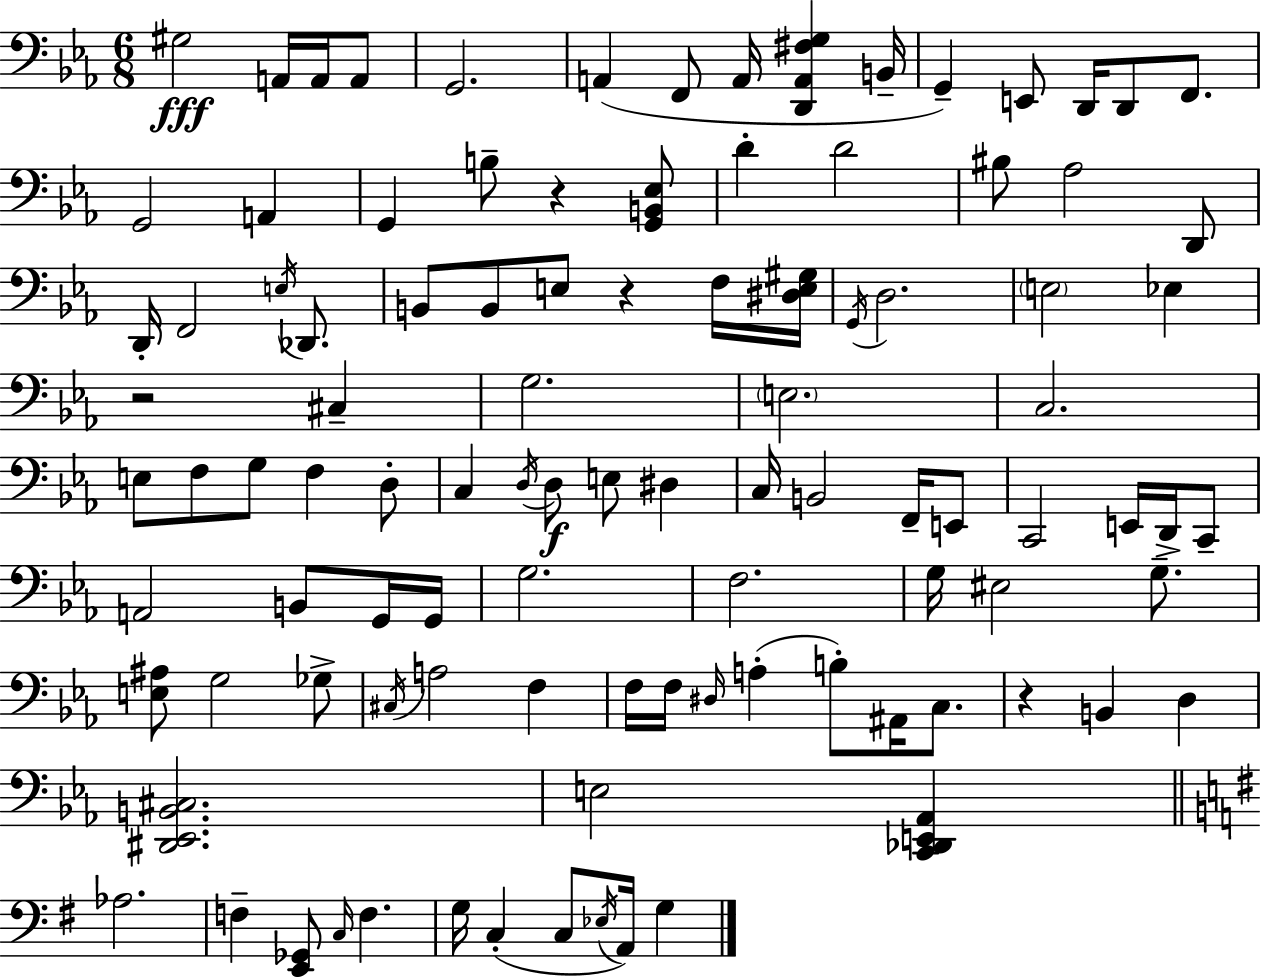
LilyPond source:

{
  \clef bass
  \numericTimeSignature
  \time 6/8
  \key c \minor
  gis2\fff a,16 a,16 a,8 | g,2. | a,4( f,8 a,16 <d, a, fis g>4 b,16-- | g,4--) e,8 d,16 d,8 f,8. | \break g,2 a,4 | g,4 b8-- r4 <g, b, ees>8 | d'4-. d'2 | bis8 aes2 d,8 | \break d,16-. f,2 \acciaccatura { e16 } des,8. | b,8 b,8 e8 r4 f16 <dis e gis>16 | \acciaccatura { g,16 } d2. | \parenthesize e2 ees4 | \break r2 cis4-- | g2. | \parenthesize e2. | c2. | \break e8 f8 g8 f4 d8-. | c4 \acciaccatura { d16 }\f d8 e8 dis4 | c16 b,2 f,16-- e,8 | c,2 e,16 d,16-> c,8-- | \break a,2 b,8 g,16 g,16 | g2. | f2. | g16 eis2 g8.-- | \break <e ais>8 g2 ges8-> | \acciaccatura { cis16 } a2 f4 | f16 f16 \grace { dis16 }( a4-. b8-.) ais,16 c8. | r4 b,4 d4 | \break <dis, ees, b, cis>2. | e2 <c, des, e, aes,>4 | \bar "||" \break \key g \major aes2. | f4-- <e, ges,>8 \grace { c16 } f4. | g16 c4-.( c8 \acciaccatura { ees16 }) a,16 g4 | \bar "|."
}